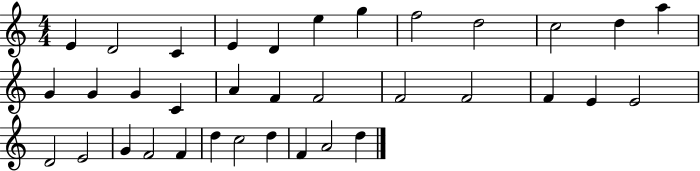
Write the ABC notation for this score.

X:1
T:
M:4/4
L:1/8
K:C
E2 D4 C2 | E2 D2 e2 g2 | f4 d4 | c4 d2 a2 |
G2 G2 G2 C2 | A2 F2 F4 | F4 F4 | F2 E2 E4 |
D4 E4 | G2 F4 F2 | d2 c4 d2 | F2 A4 d2 |]